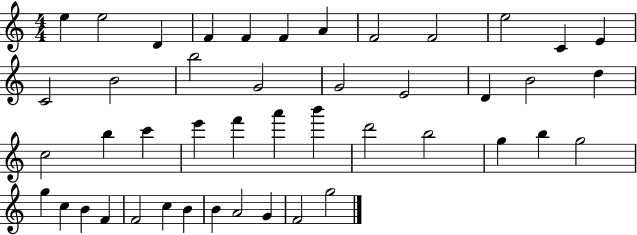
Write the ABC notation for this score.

X:1
T:
M:4/4
L:1/8
K:C
e2 e4 D2 | F2 F2 F2 A2 | F4 F4 | e4 C2 E2 |
C4 B4 | b4 G4 | G4 E4 | D2 B4 d2 |
c4 b2 c'2 | e'2 f'2 a'2 b'2 | d'4 b4 | g2 b2 g4 |
g2 c2 B2 F2 | F4 c2 B2 | B2 A4 G2 | F4 g4 |]